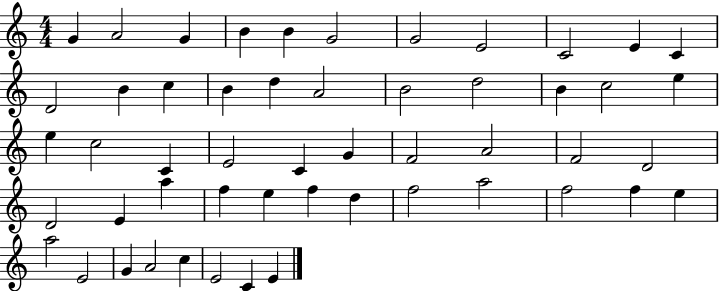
X:1
T:
M:4/4
L:1/8
K:C
G2 A4 G2 | B2 B2 G4 | G4 E4 | C4 E2 C2 |
D4 B2 c2 | B2 d2 A4 | B4 d4 | B2 c4 e2 |
e2 c4 C2 | E4 C2 G2 | F4 A4 | F4 D4 |
D4 E2 a2 | f2 e2 f2 d2 | f4 a4 | f4 f2 e2 |
a4 E4 | G2 A4 c2 | E4 C2 E2 |]